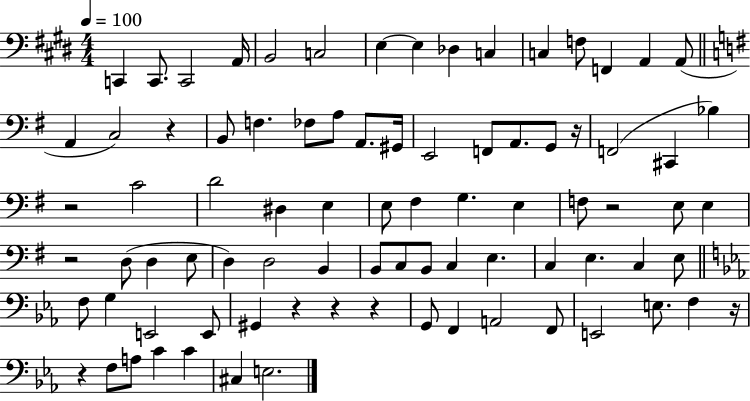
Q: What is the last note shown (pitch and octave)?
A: E3